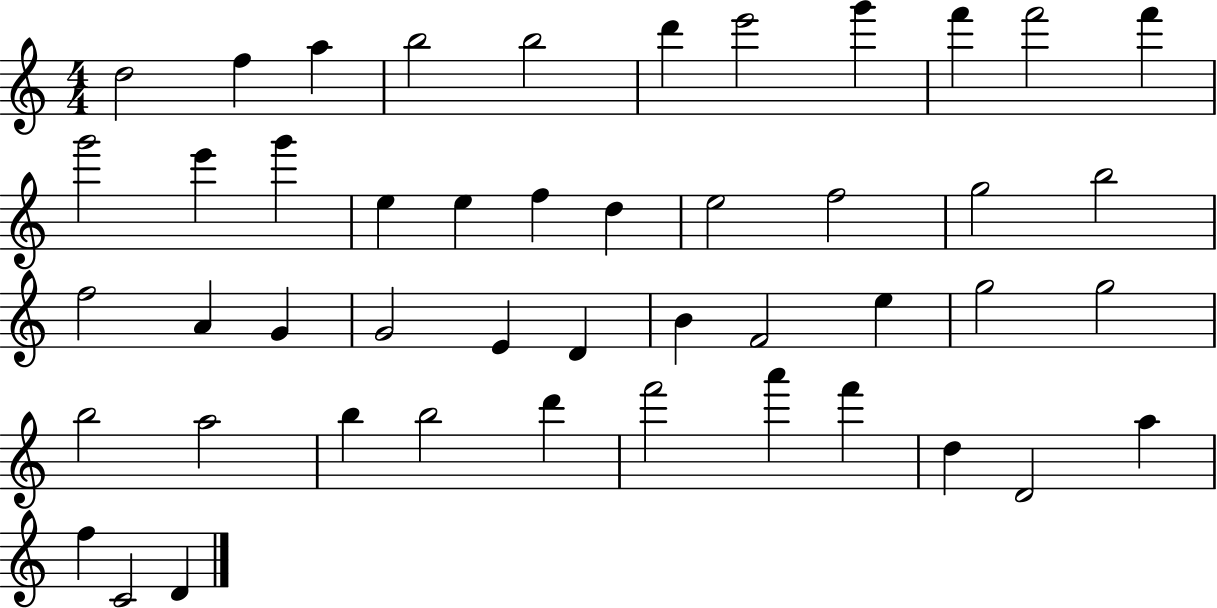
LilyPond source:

{
  \clef treble
  \numericTimeSignature
  \time 4/4
  \key c \major
  d''2 f''4 a''4 | b''2 b''2 | d'''4 e'''2 g'''4 | f'''4 f'''2 f'''4 | \break g'''2 e'''4 g'''4 | e''4 e''4 f''4 d''4 | e''2 f''2 | g''2 b''2 | \break f''2 a'4 g'4 | g'2 e'4 d'4 | b'4 f'2 e''4 | g''2 g''2 | \break b''2 a''2 | b''4 b''2 d'''4 | f'''2 a'''4 f'''4 | d''4 d'2 a''4 | \break f''4 c'2 d'4 | \bar "|."
}